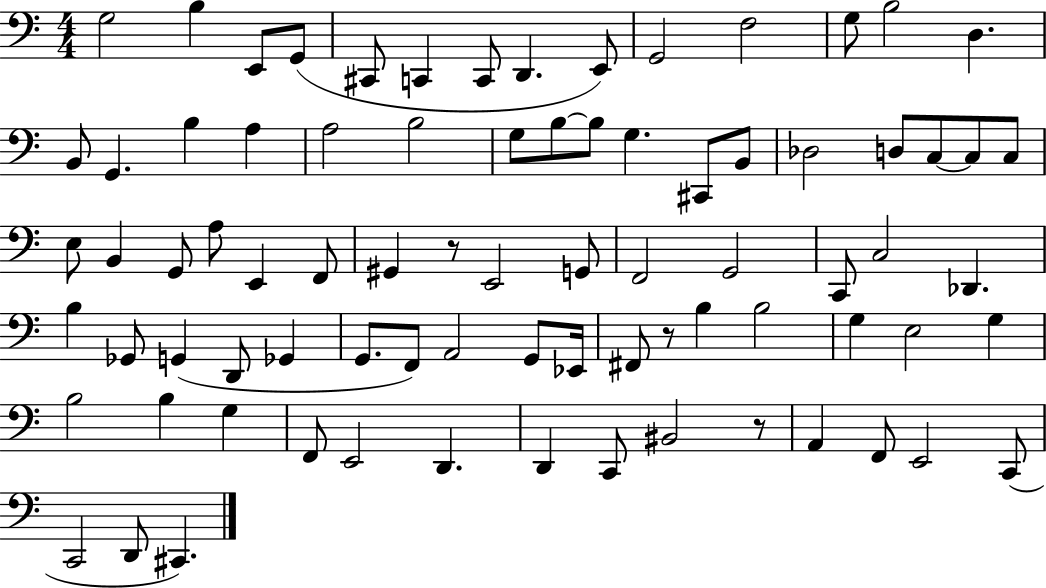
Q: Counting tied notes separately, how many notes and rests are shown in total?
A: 80